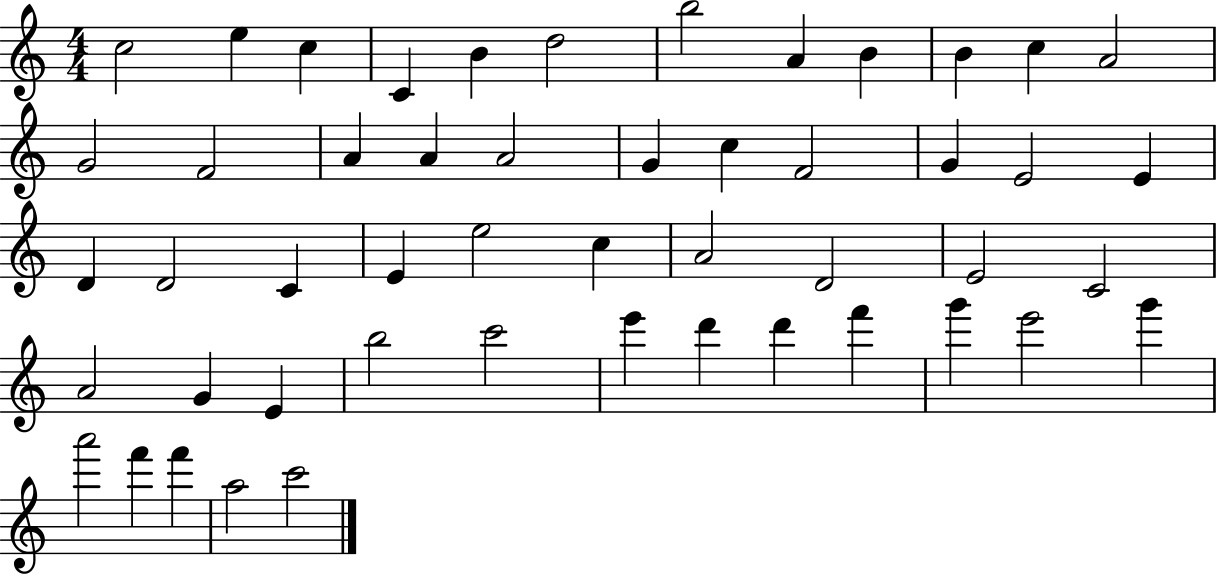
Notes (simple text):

C5/h E5/q C5/q C4/q B4/q D5/h B5/h A4/q B4/q B4/q C5/q A4/h G4/h F4/h A4/q A4/q A4/h G4/q C5/q F4/h G4/q E4/h E4/q D4/q D4/h C4/q E4/q E5/h C5/q A4/h D4/h E4/h C4/h A4/h G4/q E4/q B5/h C6/h E6/q D6/q D6/q F6/q G6/q E6/h G6/q A6/h F6/q F6/q A5/h C6/h